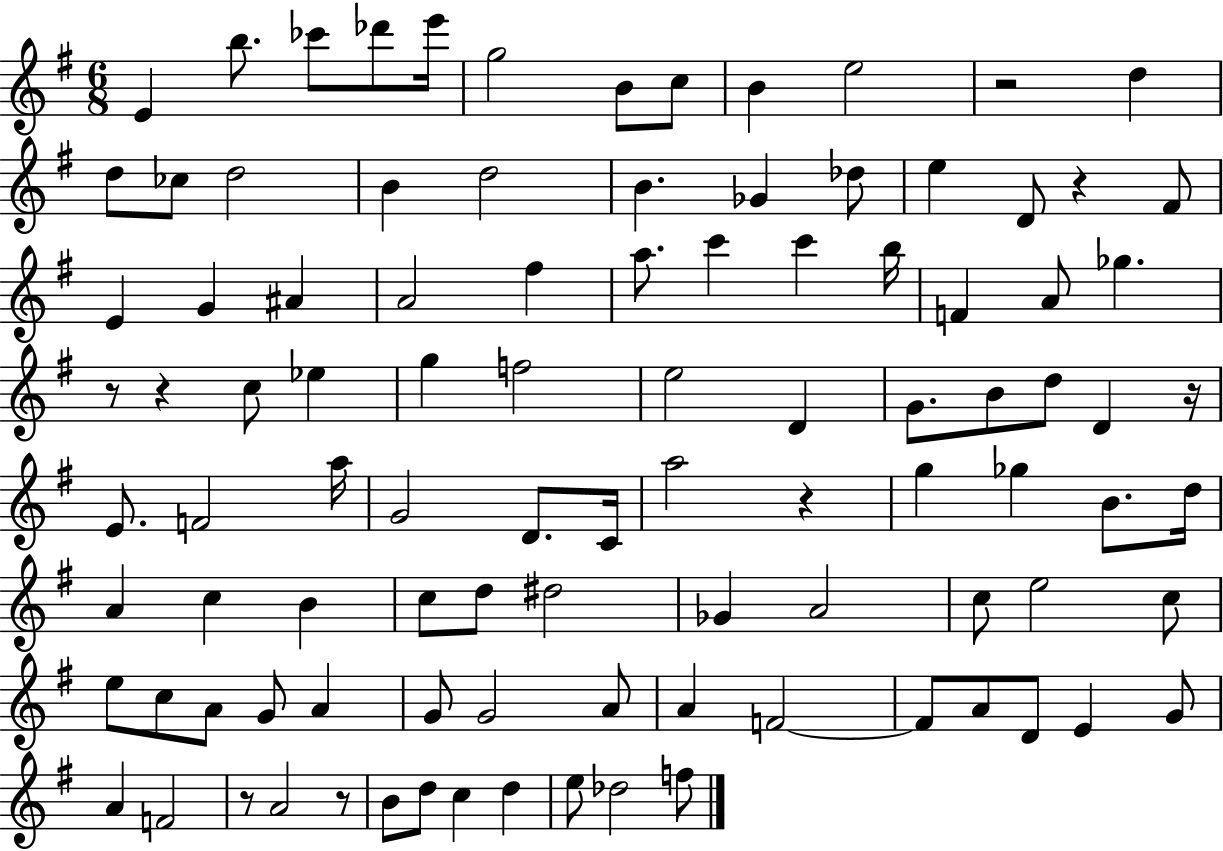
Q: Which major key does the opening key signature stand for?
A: G major